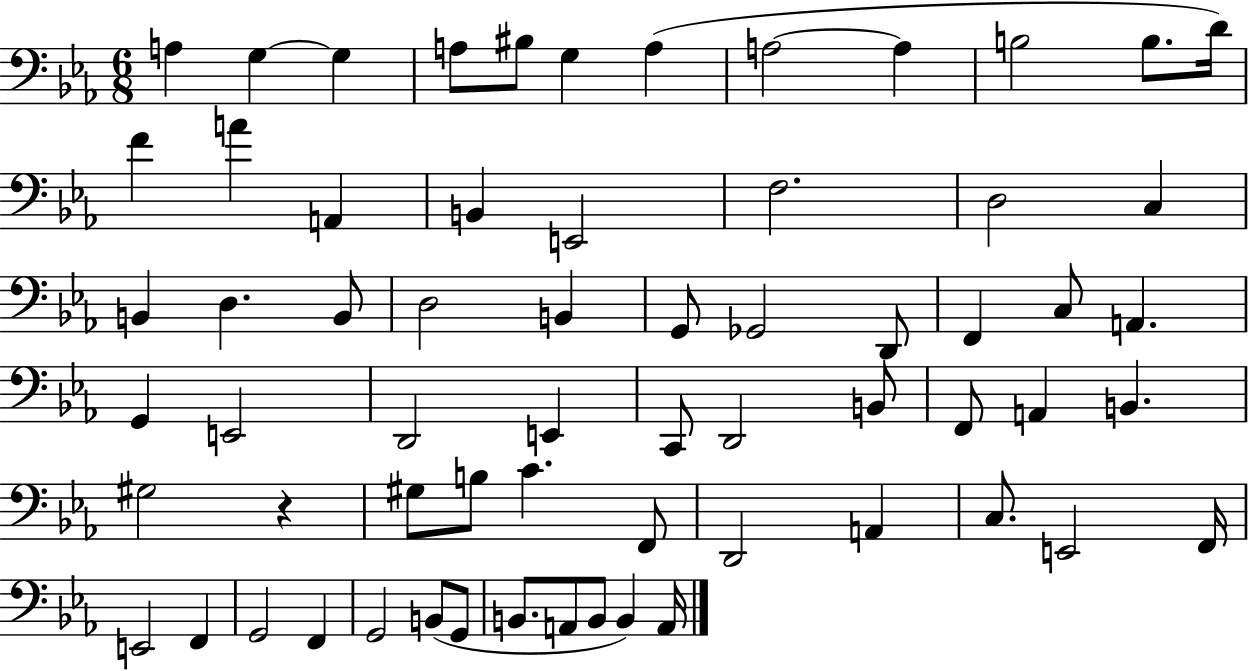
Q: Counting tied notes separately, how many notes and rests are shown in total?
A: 64